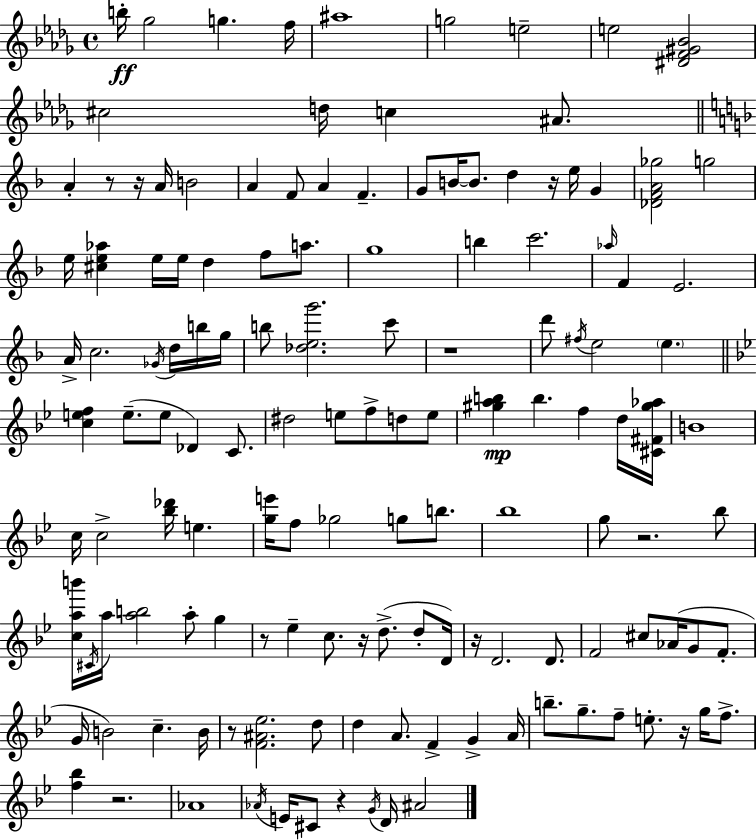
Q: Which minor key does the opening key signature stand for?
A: Bb minor